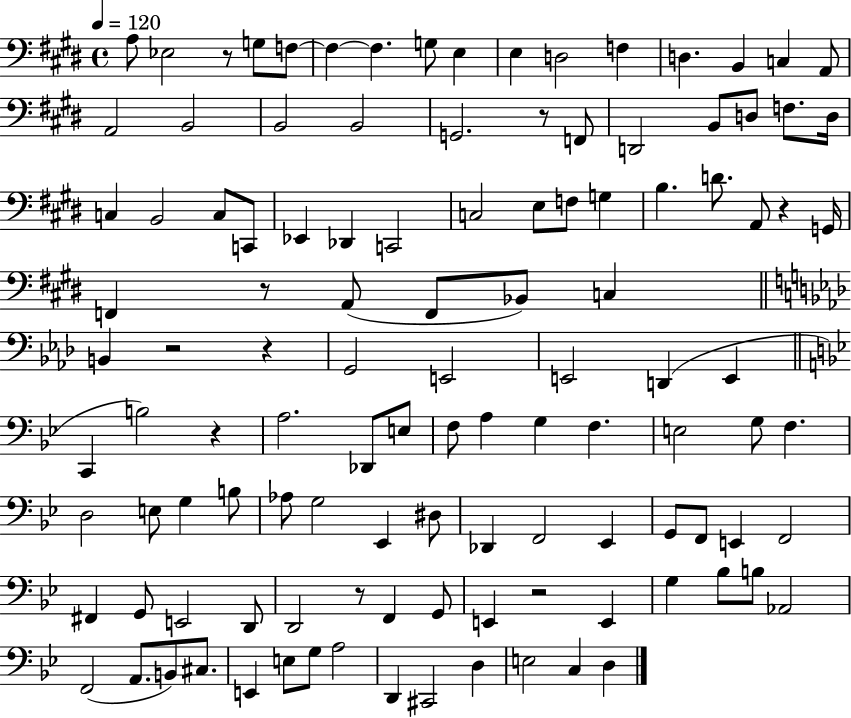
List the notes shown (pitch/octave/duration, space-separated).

A3/e Eb3/h R/e G3/e F3/e F3/q F3/q. G3/e E3/q E3/q D3/h F3/q D3/q. B2/q C3/q A2/e A2/h B2/h B2/h B2/h G2/h. R/e F2/e D2/h B2/e D3/e F3/e. D3/s C3/q B2/h C3/e C2/e Eb2/q Db2/q C2/h C3/h E3/e F3/e G3/q B3/q. D4/e. A2/e R/q G2/s F2/q R/e A2/e F2/e Bb2/e C3/q B2/q R/h R/q G2/h E2/h E2/h D2/q E2/q C2/q B3/h R/q A3/h. Db2/e E3/e F3/e A3/q G3/q F3/q. E3/h G3/e F3/q. D3/h E3/e G3/q B3/e Ab3/e G3/h Eb2/q D#3/e Db2/q F2/h Eb2/q G2/e F2/e E2/q F2/h F#2/q G2/e E2/h D2/e D2/h R/e F2/q G2/e E2/q R/h E2/q G3/q Bb3/e B3/e Ab2/h F2/h A2/e. B2/e C#3/e. E2/q E3/e G3/e A3/h D2/q C#2/h D3/q E3/h C3/q D3/q